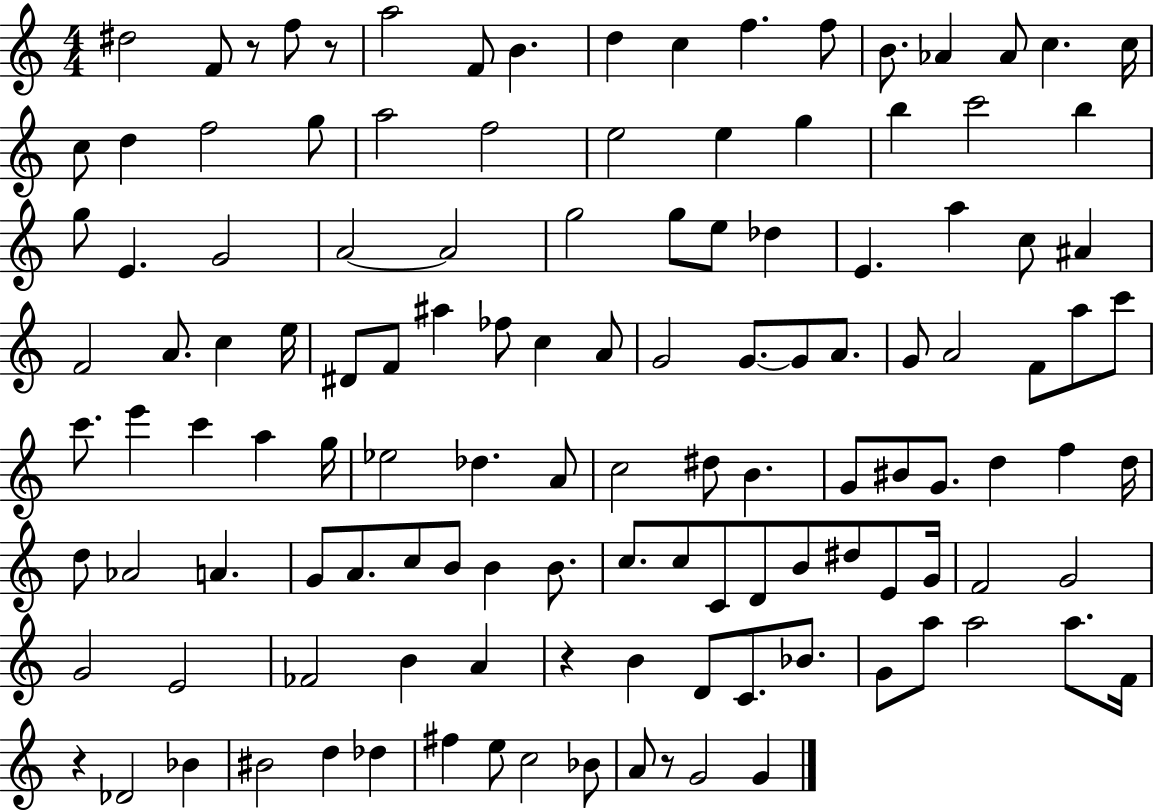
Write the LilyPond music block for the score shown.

{
  \clef treble
  \numericTimeSignature
  \time 4/4
  \key c \major
  dis''2 f'8 r8 f''8 r8 | a''2 f'8 b'4. | d''4 c''4 f''4. f''8 | b'8. aes'4 aes'8 c''4. c''16 | \break c''8 d''4 f''2 g''8 | a''2 f''2 | e''2 e''4 g''4 | b''4 c'''2 b''4 | \break g''8 e'4. g'2 | a'2~ a'2 | g''2 g''8 e''8 des''4 | e'4. a''4 c''8 ais'4 | \break f'2 a'8. c''4 e''16 | dis'8 f'8 ais''4 fes''8 c''4 a'8 | g'2 g'8.~ g'8 a'8. | g'8 a'2 f'8 a''8 c'''8 | \break c'''8. e'''4 c'''4 a''4 g''16 | ees''2 des''4. a'8 | c''2 dis''8 b'4. | g'8 bis'8 g'8. d''4 f''4 d''16 | \break d''8 aes'2 a'4. | g'8 a'8. c''8 b'8 b'4 b'8. | c''8. c''8 c'8 d'8 b'8 dis''8 e'8 g'16 | f'2 g'2 | \break g'2 e'2 | fes'2 b'4 a'4 | r4 b'4 d'8 c'8. bes'8. | g'8 a''8 a''2 a''8. f'16 | \break r4 des'2 bes'4 | bis'2 d''4 des''4 | fis''4 e''8 c''2 bes'8 | a'8 r8 g'2 g'4 | \break \bar "|."
}